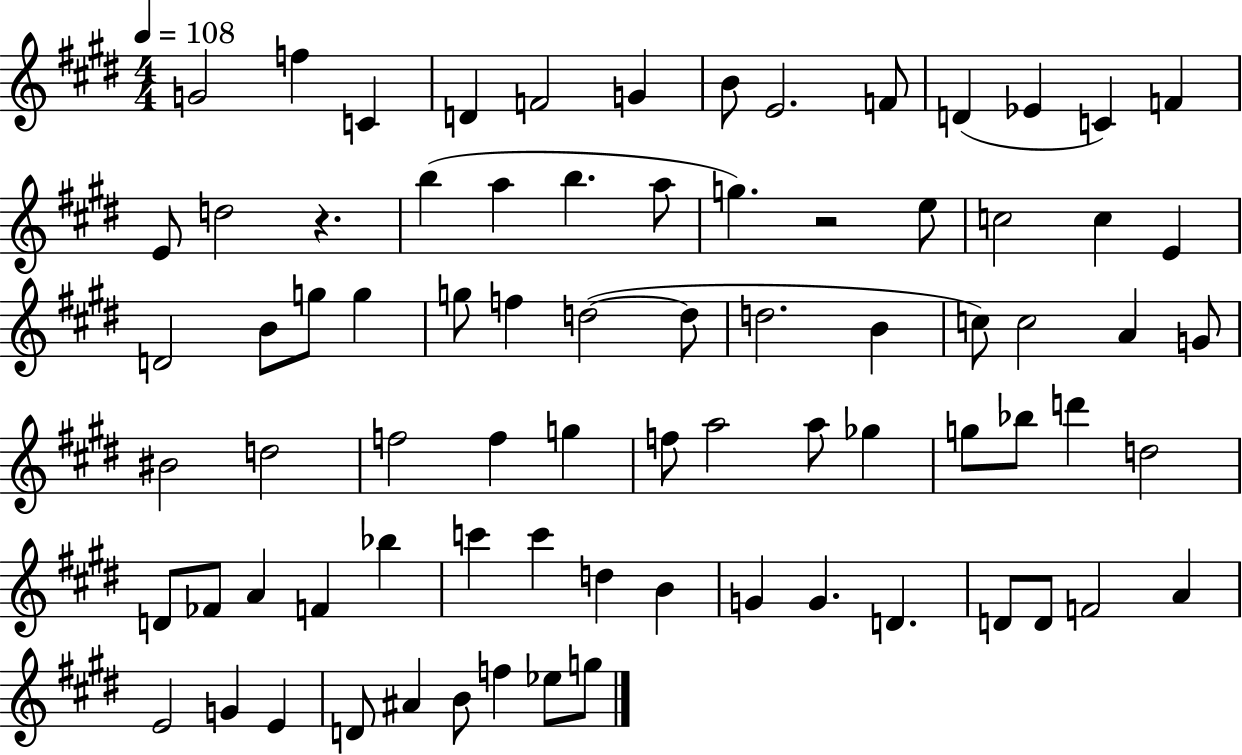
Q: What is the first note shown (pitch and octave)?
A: G4